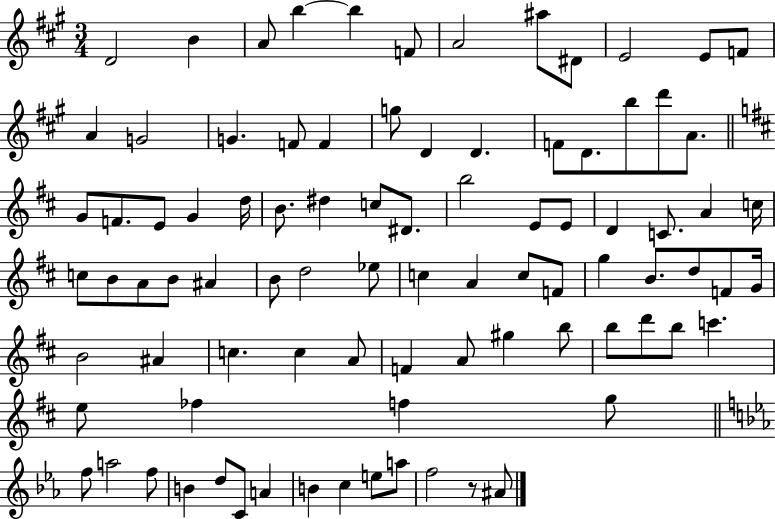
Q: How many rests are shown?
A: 1